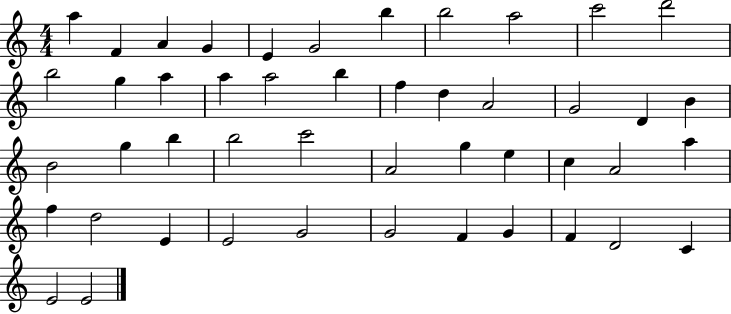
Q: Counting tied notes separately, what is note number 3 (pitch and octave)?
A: A4